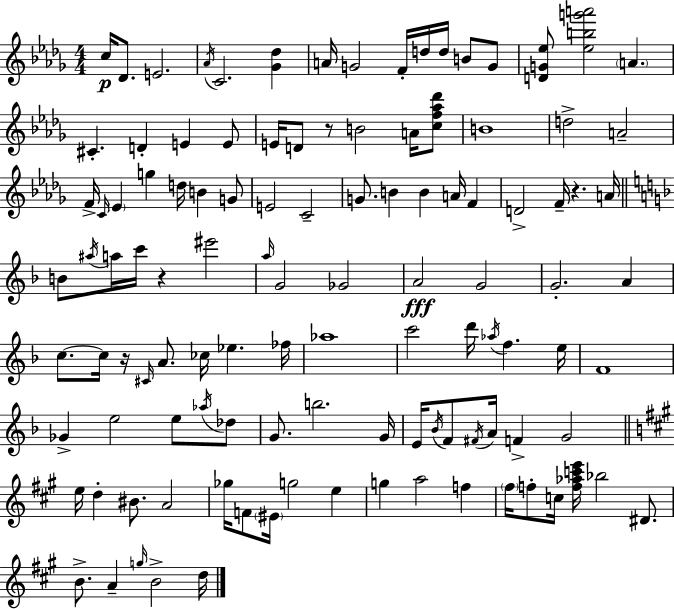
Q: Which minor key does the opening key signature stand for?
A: Bb minor